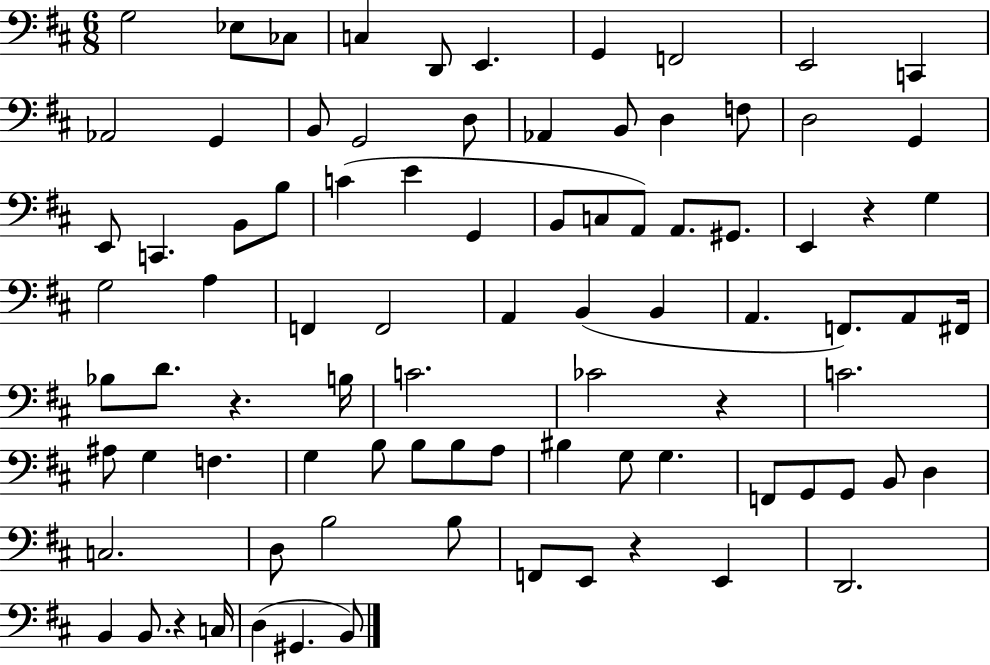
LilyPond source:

{
  \clef bass
  \numericTimeSignature
  \time 6/8
  \key d \major
  g2 ees8 ces8 | c4 d,8 e,4. | g,4 f,2 | e,2 c,4 | \break aes,2 g,4 | b,8 g,2 d8 | aes,4 b,8 d4 f8 | d2 g,4 | \break e,8 c,4. b,8 b8 | c'4( e'4 g,4 | b,8 c8 a,8) a,8. gis,8. | e,4 r4 g4 | \break g2 a4 | f,4 f,2 | a,4 b,4( b,4 | a,4. f,8.) a,8 fis,16 | \break bes8 d'8. r4. b16 | c'2. | ces'2 r4 | c'2. | \break ais8 g4 f4. | g4 b8 b8 b8 a8 | bis4 g8 g4. | f,8 g,8 g,8 b,8 d4 | \break c2. | d8 b2 b8 | f,8 e,8 r4 e,4 | d,2. | \break b,4 b,8. r4 c16 | d4( gis,4. b,8) | \bar "|."
}